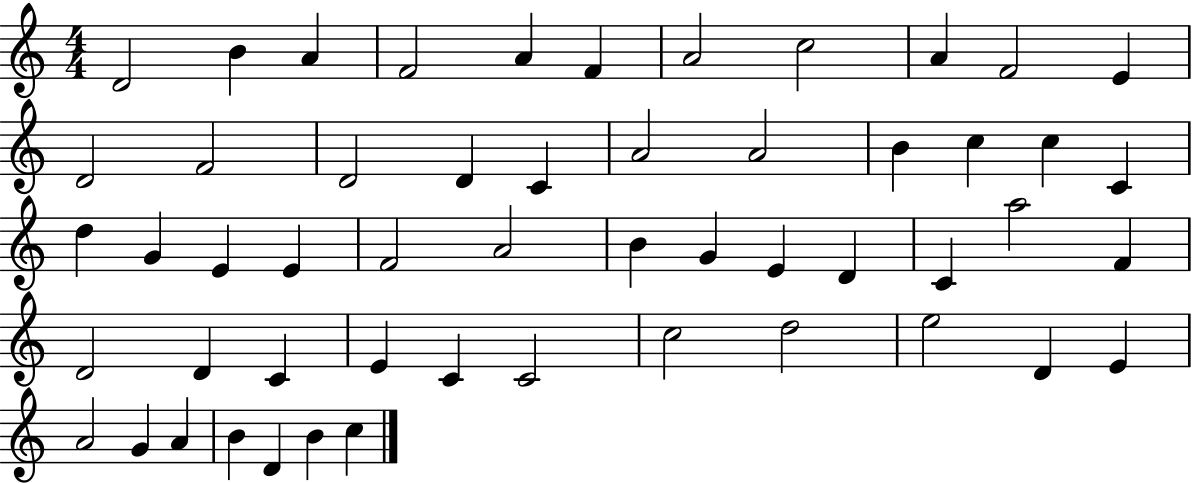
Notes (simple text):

D4/h B4/q A4/q F4/h A4/q F4/q A4/h C5/h A4/q F4/h E4/q D4/h F4/h D4/h D4/q C4/q A4/h A4/h B4/q C5/q C5/q C4/q D5/q G4/q E4/q E4/q F4/h A4/h B4/q G4/q E4/q D4/q C4/q A5/h F4/q D4/h D4/q C4/q E4/q C4/q C4/h C5/h D5/h E5/h D4/q E4/q A4/h G4/q A4/q B4/q D4/q B4/q C5/q